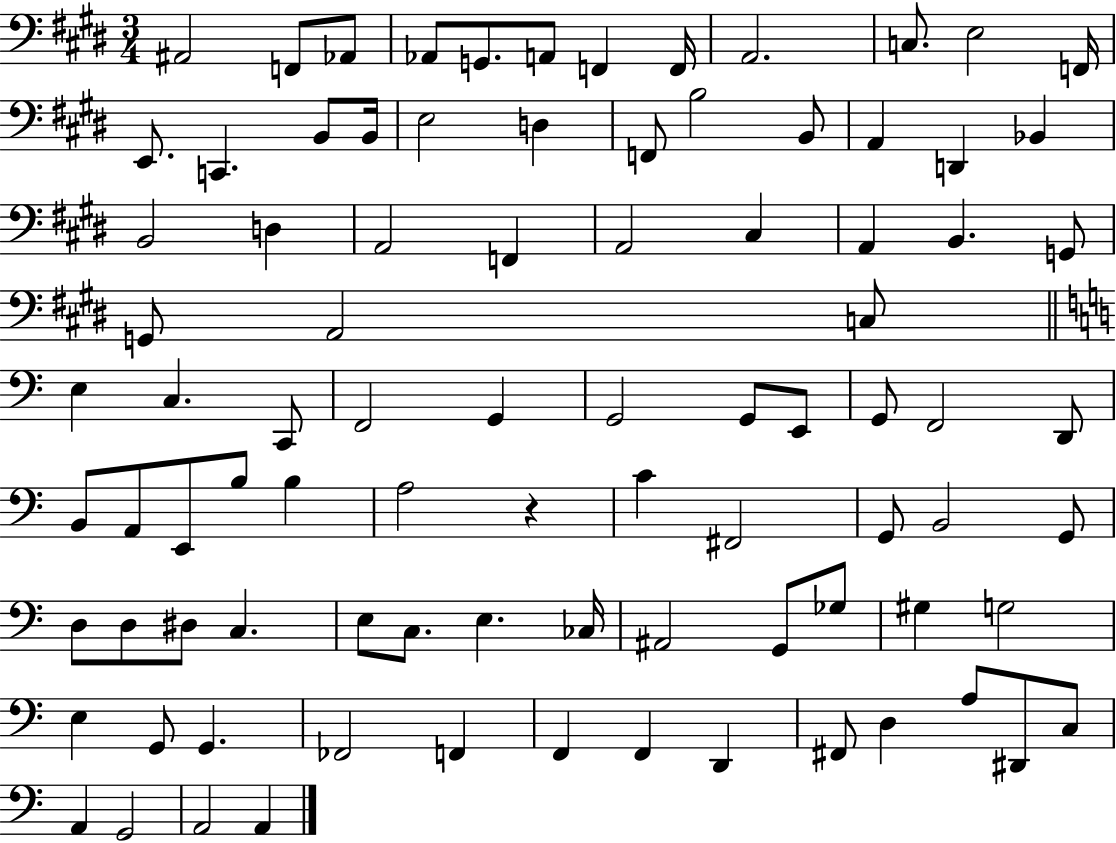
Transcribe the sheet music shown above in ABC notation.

X:1
T:
M:3/4
L:1/8
K:E clef=bass
^A,,4 =F,, _A,, | _A,, =G,,3/2 =A,, =F,,2 =F,,/2 | A,,6 | =C,3/2 E,4 =F,,/2 |
E,,3/2 =C,,3 B,, B,,/2 | E,4 =D,2 | =F,, B,4 B,, | A,,2 =D,,2 _B,,2 |
B,,4 =D,2 | A,,4 =F,,2 | A,,4 C,2 | A,,2 B,,3 =G,, |
=G,, A,,4 =C, ||
K:C clef=bass
E,2 C,3 C,, | F,,4 G,,2 | G,,4 G,, E,, | G,, F,,4 D,, |
B,, A,, E,, B, B,2 | A,4 z2 | C2 ^F,,4 | G,, B,,4 G,, |
D, D, ^D, C,3 | E, C,3/2 E,3 _C,/2 | ^A,,4 G,, _G, | ^G,2 =G,4 |
E,2 G,, G,,3 | _F,,4 =F,,2 | F,,2 F,,2 D,,2 | ^F,, D,2 A, ^D,, C, |
A,,2 G,,4 | A,,4 A,,2 |]